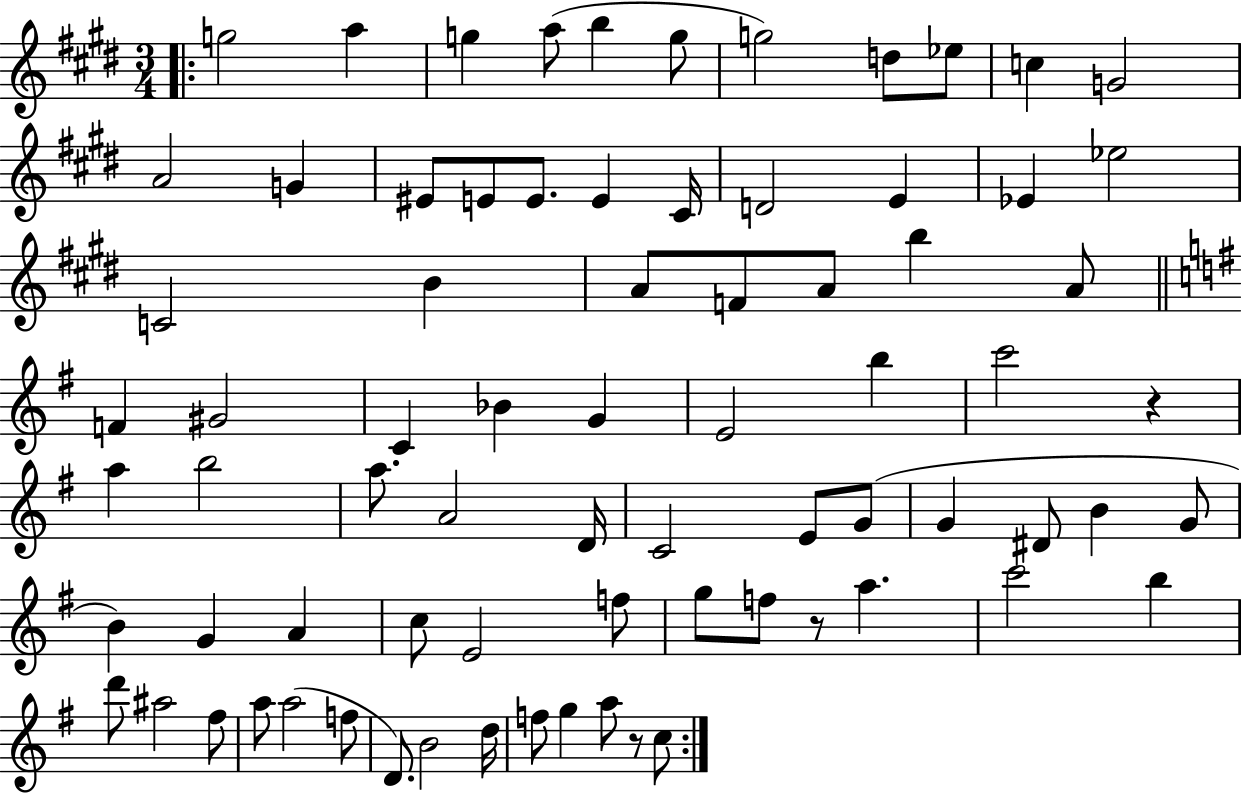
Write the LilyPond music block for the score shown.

{
  \clef treble
  \numericTimeSignature
  \time 3/4
  \key e \major
  \repeat volta 2 { \bar ".|:" g''2 a''4 | g''4 a''8( b''4 g''8 | g''2) d''8 ees''8 | c''4 g'2 | \break a'2 g'4 | eis'8 e'8 e'8. e'4 cis'16 | d'2 e'4 | ees'4 ees''2 | \break c'2 b'4 | a'8 f'8 a'8 b''4 a'8 | \bar "||" \break \key g \major f'4 gis'2 | c'4 bes'4 g'4 | e'2 b''4 | c'''2 r4 | \break a''4 b''2 | a''8. a'2 d'16 | c'2 e'8 g'8( | g'4 dis'8 b'4 g'8 | \break b'4) g'4 a'4 | c''8 e'2 f''8 | g''8 f''8 r8 a''4. | c'''2 b''4 | \break d'''8 ais''2 fis''8 | a''8 a''2( f''8 | d'8.) b'2 d''16 | f''8 g''4 a''8 r8 c''8 | \break }
}